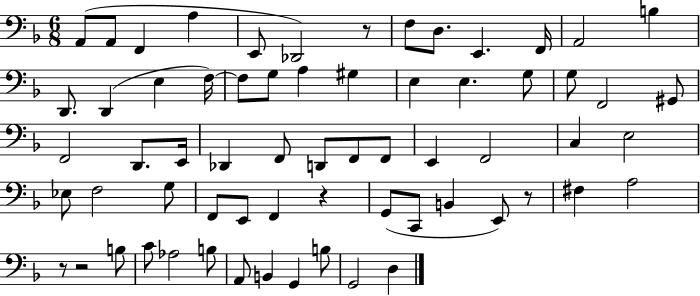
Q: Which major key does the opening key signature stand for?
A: F major